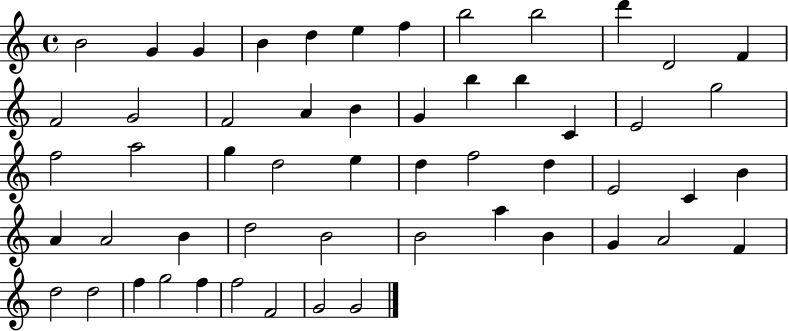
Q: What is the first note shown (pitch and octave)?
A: B4